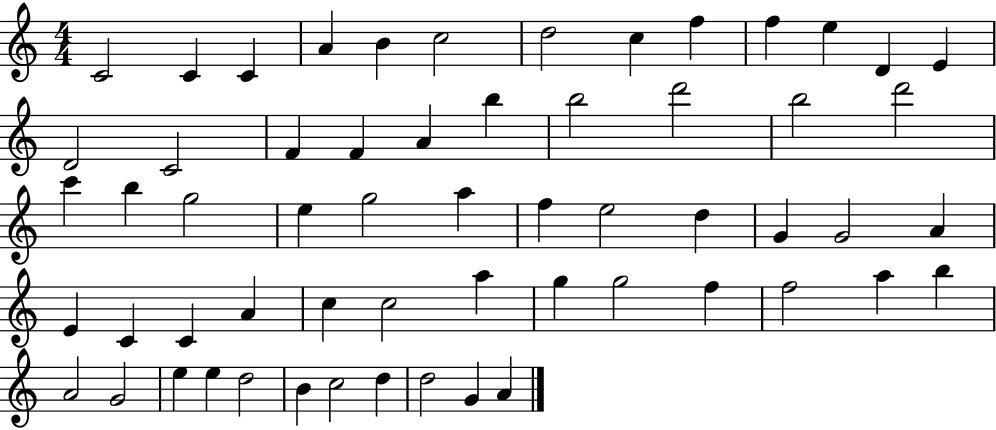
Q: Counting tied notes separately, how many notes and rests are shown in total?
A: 59